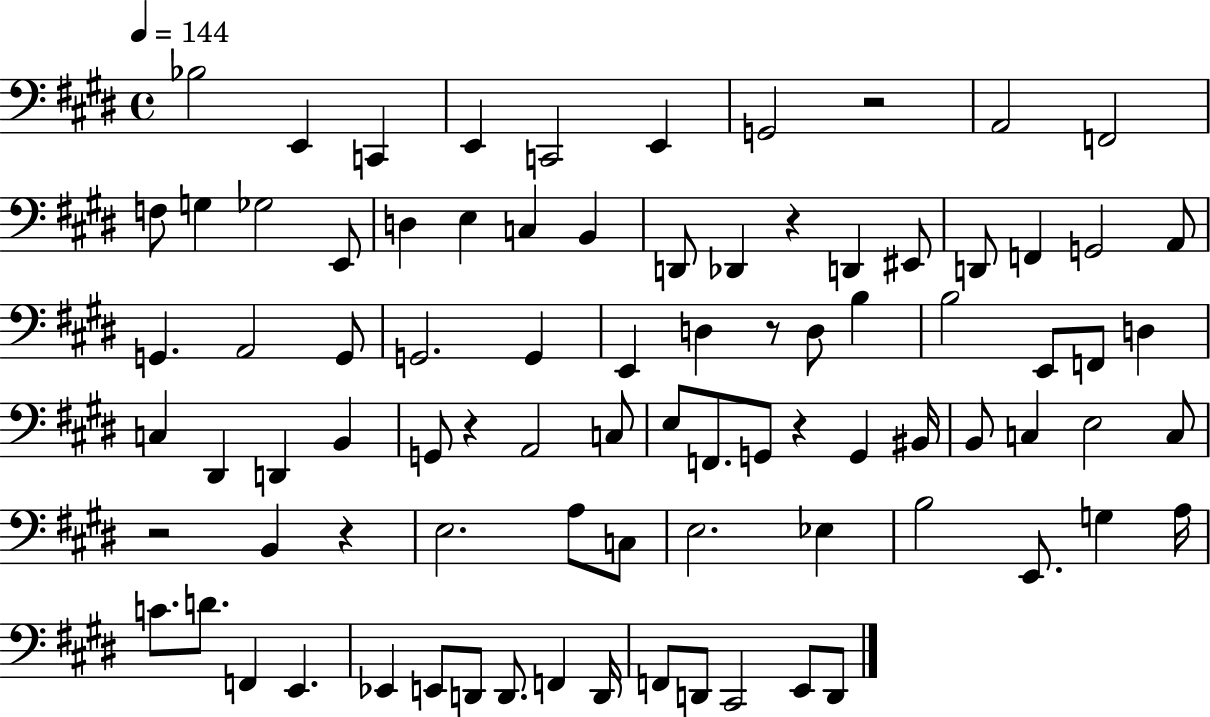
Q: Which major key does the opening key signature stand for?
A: E major